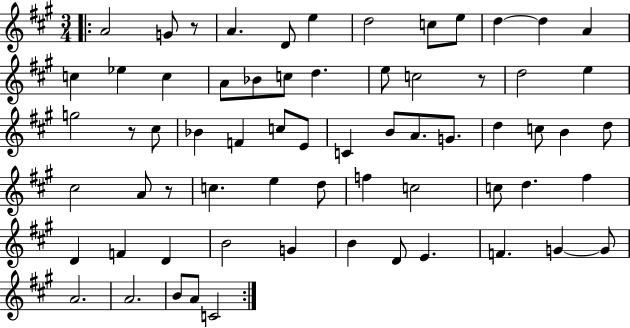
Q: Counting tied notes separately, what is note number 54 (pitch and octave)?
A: E4